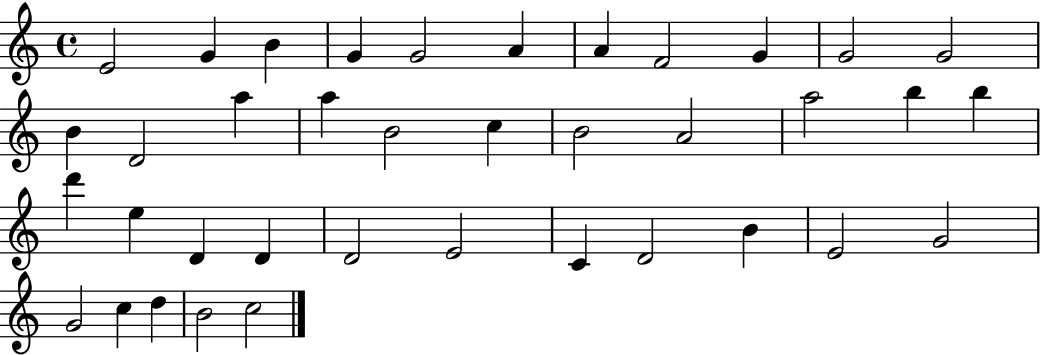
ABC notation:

X:1
T:
M:C
L:1/8
K:C
E4 G2 B2 | G2 G4 A2 | A2 F4 G2 | G4 G4 |
B2 D4 a2 | a2 B4 c2 | B4 A4 | a4 b2 b2 |
d'2 e2 D2 D2 | D4 E4 | C2 D4 B2 | E4 G4 |
G4 c2 d2 | B4 c4 |]